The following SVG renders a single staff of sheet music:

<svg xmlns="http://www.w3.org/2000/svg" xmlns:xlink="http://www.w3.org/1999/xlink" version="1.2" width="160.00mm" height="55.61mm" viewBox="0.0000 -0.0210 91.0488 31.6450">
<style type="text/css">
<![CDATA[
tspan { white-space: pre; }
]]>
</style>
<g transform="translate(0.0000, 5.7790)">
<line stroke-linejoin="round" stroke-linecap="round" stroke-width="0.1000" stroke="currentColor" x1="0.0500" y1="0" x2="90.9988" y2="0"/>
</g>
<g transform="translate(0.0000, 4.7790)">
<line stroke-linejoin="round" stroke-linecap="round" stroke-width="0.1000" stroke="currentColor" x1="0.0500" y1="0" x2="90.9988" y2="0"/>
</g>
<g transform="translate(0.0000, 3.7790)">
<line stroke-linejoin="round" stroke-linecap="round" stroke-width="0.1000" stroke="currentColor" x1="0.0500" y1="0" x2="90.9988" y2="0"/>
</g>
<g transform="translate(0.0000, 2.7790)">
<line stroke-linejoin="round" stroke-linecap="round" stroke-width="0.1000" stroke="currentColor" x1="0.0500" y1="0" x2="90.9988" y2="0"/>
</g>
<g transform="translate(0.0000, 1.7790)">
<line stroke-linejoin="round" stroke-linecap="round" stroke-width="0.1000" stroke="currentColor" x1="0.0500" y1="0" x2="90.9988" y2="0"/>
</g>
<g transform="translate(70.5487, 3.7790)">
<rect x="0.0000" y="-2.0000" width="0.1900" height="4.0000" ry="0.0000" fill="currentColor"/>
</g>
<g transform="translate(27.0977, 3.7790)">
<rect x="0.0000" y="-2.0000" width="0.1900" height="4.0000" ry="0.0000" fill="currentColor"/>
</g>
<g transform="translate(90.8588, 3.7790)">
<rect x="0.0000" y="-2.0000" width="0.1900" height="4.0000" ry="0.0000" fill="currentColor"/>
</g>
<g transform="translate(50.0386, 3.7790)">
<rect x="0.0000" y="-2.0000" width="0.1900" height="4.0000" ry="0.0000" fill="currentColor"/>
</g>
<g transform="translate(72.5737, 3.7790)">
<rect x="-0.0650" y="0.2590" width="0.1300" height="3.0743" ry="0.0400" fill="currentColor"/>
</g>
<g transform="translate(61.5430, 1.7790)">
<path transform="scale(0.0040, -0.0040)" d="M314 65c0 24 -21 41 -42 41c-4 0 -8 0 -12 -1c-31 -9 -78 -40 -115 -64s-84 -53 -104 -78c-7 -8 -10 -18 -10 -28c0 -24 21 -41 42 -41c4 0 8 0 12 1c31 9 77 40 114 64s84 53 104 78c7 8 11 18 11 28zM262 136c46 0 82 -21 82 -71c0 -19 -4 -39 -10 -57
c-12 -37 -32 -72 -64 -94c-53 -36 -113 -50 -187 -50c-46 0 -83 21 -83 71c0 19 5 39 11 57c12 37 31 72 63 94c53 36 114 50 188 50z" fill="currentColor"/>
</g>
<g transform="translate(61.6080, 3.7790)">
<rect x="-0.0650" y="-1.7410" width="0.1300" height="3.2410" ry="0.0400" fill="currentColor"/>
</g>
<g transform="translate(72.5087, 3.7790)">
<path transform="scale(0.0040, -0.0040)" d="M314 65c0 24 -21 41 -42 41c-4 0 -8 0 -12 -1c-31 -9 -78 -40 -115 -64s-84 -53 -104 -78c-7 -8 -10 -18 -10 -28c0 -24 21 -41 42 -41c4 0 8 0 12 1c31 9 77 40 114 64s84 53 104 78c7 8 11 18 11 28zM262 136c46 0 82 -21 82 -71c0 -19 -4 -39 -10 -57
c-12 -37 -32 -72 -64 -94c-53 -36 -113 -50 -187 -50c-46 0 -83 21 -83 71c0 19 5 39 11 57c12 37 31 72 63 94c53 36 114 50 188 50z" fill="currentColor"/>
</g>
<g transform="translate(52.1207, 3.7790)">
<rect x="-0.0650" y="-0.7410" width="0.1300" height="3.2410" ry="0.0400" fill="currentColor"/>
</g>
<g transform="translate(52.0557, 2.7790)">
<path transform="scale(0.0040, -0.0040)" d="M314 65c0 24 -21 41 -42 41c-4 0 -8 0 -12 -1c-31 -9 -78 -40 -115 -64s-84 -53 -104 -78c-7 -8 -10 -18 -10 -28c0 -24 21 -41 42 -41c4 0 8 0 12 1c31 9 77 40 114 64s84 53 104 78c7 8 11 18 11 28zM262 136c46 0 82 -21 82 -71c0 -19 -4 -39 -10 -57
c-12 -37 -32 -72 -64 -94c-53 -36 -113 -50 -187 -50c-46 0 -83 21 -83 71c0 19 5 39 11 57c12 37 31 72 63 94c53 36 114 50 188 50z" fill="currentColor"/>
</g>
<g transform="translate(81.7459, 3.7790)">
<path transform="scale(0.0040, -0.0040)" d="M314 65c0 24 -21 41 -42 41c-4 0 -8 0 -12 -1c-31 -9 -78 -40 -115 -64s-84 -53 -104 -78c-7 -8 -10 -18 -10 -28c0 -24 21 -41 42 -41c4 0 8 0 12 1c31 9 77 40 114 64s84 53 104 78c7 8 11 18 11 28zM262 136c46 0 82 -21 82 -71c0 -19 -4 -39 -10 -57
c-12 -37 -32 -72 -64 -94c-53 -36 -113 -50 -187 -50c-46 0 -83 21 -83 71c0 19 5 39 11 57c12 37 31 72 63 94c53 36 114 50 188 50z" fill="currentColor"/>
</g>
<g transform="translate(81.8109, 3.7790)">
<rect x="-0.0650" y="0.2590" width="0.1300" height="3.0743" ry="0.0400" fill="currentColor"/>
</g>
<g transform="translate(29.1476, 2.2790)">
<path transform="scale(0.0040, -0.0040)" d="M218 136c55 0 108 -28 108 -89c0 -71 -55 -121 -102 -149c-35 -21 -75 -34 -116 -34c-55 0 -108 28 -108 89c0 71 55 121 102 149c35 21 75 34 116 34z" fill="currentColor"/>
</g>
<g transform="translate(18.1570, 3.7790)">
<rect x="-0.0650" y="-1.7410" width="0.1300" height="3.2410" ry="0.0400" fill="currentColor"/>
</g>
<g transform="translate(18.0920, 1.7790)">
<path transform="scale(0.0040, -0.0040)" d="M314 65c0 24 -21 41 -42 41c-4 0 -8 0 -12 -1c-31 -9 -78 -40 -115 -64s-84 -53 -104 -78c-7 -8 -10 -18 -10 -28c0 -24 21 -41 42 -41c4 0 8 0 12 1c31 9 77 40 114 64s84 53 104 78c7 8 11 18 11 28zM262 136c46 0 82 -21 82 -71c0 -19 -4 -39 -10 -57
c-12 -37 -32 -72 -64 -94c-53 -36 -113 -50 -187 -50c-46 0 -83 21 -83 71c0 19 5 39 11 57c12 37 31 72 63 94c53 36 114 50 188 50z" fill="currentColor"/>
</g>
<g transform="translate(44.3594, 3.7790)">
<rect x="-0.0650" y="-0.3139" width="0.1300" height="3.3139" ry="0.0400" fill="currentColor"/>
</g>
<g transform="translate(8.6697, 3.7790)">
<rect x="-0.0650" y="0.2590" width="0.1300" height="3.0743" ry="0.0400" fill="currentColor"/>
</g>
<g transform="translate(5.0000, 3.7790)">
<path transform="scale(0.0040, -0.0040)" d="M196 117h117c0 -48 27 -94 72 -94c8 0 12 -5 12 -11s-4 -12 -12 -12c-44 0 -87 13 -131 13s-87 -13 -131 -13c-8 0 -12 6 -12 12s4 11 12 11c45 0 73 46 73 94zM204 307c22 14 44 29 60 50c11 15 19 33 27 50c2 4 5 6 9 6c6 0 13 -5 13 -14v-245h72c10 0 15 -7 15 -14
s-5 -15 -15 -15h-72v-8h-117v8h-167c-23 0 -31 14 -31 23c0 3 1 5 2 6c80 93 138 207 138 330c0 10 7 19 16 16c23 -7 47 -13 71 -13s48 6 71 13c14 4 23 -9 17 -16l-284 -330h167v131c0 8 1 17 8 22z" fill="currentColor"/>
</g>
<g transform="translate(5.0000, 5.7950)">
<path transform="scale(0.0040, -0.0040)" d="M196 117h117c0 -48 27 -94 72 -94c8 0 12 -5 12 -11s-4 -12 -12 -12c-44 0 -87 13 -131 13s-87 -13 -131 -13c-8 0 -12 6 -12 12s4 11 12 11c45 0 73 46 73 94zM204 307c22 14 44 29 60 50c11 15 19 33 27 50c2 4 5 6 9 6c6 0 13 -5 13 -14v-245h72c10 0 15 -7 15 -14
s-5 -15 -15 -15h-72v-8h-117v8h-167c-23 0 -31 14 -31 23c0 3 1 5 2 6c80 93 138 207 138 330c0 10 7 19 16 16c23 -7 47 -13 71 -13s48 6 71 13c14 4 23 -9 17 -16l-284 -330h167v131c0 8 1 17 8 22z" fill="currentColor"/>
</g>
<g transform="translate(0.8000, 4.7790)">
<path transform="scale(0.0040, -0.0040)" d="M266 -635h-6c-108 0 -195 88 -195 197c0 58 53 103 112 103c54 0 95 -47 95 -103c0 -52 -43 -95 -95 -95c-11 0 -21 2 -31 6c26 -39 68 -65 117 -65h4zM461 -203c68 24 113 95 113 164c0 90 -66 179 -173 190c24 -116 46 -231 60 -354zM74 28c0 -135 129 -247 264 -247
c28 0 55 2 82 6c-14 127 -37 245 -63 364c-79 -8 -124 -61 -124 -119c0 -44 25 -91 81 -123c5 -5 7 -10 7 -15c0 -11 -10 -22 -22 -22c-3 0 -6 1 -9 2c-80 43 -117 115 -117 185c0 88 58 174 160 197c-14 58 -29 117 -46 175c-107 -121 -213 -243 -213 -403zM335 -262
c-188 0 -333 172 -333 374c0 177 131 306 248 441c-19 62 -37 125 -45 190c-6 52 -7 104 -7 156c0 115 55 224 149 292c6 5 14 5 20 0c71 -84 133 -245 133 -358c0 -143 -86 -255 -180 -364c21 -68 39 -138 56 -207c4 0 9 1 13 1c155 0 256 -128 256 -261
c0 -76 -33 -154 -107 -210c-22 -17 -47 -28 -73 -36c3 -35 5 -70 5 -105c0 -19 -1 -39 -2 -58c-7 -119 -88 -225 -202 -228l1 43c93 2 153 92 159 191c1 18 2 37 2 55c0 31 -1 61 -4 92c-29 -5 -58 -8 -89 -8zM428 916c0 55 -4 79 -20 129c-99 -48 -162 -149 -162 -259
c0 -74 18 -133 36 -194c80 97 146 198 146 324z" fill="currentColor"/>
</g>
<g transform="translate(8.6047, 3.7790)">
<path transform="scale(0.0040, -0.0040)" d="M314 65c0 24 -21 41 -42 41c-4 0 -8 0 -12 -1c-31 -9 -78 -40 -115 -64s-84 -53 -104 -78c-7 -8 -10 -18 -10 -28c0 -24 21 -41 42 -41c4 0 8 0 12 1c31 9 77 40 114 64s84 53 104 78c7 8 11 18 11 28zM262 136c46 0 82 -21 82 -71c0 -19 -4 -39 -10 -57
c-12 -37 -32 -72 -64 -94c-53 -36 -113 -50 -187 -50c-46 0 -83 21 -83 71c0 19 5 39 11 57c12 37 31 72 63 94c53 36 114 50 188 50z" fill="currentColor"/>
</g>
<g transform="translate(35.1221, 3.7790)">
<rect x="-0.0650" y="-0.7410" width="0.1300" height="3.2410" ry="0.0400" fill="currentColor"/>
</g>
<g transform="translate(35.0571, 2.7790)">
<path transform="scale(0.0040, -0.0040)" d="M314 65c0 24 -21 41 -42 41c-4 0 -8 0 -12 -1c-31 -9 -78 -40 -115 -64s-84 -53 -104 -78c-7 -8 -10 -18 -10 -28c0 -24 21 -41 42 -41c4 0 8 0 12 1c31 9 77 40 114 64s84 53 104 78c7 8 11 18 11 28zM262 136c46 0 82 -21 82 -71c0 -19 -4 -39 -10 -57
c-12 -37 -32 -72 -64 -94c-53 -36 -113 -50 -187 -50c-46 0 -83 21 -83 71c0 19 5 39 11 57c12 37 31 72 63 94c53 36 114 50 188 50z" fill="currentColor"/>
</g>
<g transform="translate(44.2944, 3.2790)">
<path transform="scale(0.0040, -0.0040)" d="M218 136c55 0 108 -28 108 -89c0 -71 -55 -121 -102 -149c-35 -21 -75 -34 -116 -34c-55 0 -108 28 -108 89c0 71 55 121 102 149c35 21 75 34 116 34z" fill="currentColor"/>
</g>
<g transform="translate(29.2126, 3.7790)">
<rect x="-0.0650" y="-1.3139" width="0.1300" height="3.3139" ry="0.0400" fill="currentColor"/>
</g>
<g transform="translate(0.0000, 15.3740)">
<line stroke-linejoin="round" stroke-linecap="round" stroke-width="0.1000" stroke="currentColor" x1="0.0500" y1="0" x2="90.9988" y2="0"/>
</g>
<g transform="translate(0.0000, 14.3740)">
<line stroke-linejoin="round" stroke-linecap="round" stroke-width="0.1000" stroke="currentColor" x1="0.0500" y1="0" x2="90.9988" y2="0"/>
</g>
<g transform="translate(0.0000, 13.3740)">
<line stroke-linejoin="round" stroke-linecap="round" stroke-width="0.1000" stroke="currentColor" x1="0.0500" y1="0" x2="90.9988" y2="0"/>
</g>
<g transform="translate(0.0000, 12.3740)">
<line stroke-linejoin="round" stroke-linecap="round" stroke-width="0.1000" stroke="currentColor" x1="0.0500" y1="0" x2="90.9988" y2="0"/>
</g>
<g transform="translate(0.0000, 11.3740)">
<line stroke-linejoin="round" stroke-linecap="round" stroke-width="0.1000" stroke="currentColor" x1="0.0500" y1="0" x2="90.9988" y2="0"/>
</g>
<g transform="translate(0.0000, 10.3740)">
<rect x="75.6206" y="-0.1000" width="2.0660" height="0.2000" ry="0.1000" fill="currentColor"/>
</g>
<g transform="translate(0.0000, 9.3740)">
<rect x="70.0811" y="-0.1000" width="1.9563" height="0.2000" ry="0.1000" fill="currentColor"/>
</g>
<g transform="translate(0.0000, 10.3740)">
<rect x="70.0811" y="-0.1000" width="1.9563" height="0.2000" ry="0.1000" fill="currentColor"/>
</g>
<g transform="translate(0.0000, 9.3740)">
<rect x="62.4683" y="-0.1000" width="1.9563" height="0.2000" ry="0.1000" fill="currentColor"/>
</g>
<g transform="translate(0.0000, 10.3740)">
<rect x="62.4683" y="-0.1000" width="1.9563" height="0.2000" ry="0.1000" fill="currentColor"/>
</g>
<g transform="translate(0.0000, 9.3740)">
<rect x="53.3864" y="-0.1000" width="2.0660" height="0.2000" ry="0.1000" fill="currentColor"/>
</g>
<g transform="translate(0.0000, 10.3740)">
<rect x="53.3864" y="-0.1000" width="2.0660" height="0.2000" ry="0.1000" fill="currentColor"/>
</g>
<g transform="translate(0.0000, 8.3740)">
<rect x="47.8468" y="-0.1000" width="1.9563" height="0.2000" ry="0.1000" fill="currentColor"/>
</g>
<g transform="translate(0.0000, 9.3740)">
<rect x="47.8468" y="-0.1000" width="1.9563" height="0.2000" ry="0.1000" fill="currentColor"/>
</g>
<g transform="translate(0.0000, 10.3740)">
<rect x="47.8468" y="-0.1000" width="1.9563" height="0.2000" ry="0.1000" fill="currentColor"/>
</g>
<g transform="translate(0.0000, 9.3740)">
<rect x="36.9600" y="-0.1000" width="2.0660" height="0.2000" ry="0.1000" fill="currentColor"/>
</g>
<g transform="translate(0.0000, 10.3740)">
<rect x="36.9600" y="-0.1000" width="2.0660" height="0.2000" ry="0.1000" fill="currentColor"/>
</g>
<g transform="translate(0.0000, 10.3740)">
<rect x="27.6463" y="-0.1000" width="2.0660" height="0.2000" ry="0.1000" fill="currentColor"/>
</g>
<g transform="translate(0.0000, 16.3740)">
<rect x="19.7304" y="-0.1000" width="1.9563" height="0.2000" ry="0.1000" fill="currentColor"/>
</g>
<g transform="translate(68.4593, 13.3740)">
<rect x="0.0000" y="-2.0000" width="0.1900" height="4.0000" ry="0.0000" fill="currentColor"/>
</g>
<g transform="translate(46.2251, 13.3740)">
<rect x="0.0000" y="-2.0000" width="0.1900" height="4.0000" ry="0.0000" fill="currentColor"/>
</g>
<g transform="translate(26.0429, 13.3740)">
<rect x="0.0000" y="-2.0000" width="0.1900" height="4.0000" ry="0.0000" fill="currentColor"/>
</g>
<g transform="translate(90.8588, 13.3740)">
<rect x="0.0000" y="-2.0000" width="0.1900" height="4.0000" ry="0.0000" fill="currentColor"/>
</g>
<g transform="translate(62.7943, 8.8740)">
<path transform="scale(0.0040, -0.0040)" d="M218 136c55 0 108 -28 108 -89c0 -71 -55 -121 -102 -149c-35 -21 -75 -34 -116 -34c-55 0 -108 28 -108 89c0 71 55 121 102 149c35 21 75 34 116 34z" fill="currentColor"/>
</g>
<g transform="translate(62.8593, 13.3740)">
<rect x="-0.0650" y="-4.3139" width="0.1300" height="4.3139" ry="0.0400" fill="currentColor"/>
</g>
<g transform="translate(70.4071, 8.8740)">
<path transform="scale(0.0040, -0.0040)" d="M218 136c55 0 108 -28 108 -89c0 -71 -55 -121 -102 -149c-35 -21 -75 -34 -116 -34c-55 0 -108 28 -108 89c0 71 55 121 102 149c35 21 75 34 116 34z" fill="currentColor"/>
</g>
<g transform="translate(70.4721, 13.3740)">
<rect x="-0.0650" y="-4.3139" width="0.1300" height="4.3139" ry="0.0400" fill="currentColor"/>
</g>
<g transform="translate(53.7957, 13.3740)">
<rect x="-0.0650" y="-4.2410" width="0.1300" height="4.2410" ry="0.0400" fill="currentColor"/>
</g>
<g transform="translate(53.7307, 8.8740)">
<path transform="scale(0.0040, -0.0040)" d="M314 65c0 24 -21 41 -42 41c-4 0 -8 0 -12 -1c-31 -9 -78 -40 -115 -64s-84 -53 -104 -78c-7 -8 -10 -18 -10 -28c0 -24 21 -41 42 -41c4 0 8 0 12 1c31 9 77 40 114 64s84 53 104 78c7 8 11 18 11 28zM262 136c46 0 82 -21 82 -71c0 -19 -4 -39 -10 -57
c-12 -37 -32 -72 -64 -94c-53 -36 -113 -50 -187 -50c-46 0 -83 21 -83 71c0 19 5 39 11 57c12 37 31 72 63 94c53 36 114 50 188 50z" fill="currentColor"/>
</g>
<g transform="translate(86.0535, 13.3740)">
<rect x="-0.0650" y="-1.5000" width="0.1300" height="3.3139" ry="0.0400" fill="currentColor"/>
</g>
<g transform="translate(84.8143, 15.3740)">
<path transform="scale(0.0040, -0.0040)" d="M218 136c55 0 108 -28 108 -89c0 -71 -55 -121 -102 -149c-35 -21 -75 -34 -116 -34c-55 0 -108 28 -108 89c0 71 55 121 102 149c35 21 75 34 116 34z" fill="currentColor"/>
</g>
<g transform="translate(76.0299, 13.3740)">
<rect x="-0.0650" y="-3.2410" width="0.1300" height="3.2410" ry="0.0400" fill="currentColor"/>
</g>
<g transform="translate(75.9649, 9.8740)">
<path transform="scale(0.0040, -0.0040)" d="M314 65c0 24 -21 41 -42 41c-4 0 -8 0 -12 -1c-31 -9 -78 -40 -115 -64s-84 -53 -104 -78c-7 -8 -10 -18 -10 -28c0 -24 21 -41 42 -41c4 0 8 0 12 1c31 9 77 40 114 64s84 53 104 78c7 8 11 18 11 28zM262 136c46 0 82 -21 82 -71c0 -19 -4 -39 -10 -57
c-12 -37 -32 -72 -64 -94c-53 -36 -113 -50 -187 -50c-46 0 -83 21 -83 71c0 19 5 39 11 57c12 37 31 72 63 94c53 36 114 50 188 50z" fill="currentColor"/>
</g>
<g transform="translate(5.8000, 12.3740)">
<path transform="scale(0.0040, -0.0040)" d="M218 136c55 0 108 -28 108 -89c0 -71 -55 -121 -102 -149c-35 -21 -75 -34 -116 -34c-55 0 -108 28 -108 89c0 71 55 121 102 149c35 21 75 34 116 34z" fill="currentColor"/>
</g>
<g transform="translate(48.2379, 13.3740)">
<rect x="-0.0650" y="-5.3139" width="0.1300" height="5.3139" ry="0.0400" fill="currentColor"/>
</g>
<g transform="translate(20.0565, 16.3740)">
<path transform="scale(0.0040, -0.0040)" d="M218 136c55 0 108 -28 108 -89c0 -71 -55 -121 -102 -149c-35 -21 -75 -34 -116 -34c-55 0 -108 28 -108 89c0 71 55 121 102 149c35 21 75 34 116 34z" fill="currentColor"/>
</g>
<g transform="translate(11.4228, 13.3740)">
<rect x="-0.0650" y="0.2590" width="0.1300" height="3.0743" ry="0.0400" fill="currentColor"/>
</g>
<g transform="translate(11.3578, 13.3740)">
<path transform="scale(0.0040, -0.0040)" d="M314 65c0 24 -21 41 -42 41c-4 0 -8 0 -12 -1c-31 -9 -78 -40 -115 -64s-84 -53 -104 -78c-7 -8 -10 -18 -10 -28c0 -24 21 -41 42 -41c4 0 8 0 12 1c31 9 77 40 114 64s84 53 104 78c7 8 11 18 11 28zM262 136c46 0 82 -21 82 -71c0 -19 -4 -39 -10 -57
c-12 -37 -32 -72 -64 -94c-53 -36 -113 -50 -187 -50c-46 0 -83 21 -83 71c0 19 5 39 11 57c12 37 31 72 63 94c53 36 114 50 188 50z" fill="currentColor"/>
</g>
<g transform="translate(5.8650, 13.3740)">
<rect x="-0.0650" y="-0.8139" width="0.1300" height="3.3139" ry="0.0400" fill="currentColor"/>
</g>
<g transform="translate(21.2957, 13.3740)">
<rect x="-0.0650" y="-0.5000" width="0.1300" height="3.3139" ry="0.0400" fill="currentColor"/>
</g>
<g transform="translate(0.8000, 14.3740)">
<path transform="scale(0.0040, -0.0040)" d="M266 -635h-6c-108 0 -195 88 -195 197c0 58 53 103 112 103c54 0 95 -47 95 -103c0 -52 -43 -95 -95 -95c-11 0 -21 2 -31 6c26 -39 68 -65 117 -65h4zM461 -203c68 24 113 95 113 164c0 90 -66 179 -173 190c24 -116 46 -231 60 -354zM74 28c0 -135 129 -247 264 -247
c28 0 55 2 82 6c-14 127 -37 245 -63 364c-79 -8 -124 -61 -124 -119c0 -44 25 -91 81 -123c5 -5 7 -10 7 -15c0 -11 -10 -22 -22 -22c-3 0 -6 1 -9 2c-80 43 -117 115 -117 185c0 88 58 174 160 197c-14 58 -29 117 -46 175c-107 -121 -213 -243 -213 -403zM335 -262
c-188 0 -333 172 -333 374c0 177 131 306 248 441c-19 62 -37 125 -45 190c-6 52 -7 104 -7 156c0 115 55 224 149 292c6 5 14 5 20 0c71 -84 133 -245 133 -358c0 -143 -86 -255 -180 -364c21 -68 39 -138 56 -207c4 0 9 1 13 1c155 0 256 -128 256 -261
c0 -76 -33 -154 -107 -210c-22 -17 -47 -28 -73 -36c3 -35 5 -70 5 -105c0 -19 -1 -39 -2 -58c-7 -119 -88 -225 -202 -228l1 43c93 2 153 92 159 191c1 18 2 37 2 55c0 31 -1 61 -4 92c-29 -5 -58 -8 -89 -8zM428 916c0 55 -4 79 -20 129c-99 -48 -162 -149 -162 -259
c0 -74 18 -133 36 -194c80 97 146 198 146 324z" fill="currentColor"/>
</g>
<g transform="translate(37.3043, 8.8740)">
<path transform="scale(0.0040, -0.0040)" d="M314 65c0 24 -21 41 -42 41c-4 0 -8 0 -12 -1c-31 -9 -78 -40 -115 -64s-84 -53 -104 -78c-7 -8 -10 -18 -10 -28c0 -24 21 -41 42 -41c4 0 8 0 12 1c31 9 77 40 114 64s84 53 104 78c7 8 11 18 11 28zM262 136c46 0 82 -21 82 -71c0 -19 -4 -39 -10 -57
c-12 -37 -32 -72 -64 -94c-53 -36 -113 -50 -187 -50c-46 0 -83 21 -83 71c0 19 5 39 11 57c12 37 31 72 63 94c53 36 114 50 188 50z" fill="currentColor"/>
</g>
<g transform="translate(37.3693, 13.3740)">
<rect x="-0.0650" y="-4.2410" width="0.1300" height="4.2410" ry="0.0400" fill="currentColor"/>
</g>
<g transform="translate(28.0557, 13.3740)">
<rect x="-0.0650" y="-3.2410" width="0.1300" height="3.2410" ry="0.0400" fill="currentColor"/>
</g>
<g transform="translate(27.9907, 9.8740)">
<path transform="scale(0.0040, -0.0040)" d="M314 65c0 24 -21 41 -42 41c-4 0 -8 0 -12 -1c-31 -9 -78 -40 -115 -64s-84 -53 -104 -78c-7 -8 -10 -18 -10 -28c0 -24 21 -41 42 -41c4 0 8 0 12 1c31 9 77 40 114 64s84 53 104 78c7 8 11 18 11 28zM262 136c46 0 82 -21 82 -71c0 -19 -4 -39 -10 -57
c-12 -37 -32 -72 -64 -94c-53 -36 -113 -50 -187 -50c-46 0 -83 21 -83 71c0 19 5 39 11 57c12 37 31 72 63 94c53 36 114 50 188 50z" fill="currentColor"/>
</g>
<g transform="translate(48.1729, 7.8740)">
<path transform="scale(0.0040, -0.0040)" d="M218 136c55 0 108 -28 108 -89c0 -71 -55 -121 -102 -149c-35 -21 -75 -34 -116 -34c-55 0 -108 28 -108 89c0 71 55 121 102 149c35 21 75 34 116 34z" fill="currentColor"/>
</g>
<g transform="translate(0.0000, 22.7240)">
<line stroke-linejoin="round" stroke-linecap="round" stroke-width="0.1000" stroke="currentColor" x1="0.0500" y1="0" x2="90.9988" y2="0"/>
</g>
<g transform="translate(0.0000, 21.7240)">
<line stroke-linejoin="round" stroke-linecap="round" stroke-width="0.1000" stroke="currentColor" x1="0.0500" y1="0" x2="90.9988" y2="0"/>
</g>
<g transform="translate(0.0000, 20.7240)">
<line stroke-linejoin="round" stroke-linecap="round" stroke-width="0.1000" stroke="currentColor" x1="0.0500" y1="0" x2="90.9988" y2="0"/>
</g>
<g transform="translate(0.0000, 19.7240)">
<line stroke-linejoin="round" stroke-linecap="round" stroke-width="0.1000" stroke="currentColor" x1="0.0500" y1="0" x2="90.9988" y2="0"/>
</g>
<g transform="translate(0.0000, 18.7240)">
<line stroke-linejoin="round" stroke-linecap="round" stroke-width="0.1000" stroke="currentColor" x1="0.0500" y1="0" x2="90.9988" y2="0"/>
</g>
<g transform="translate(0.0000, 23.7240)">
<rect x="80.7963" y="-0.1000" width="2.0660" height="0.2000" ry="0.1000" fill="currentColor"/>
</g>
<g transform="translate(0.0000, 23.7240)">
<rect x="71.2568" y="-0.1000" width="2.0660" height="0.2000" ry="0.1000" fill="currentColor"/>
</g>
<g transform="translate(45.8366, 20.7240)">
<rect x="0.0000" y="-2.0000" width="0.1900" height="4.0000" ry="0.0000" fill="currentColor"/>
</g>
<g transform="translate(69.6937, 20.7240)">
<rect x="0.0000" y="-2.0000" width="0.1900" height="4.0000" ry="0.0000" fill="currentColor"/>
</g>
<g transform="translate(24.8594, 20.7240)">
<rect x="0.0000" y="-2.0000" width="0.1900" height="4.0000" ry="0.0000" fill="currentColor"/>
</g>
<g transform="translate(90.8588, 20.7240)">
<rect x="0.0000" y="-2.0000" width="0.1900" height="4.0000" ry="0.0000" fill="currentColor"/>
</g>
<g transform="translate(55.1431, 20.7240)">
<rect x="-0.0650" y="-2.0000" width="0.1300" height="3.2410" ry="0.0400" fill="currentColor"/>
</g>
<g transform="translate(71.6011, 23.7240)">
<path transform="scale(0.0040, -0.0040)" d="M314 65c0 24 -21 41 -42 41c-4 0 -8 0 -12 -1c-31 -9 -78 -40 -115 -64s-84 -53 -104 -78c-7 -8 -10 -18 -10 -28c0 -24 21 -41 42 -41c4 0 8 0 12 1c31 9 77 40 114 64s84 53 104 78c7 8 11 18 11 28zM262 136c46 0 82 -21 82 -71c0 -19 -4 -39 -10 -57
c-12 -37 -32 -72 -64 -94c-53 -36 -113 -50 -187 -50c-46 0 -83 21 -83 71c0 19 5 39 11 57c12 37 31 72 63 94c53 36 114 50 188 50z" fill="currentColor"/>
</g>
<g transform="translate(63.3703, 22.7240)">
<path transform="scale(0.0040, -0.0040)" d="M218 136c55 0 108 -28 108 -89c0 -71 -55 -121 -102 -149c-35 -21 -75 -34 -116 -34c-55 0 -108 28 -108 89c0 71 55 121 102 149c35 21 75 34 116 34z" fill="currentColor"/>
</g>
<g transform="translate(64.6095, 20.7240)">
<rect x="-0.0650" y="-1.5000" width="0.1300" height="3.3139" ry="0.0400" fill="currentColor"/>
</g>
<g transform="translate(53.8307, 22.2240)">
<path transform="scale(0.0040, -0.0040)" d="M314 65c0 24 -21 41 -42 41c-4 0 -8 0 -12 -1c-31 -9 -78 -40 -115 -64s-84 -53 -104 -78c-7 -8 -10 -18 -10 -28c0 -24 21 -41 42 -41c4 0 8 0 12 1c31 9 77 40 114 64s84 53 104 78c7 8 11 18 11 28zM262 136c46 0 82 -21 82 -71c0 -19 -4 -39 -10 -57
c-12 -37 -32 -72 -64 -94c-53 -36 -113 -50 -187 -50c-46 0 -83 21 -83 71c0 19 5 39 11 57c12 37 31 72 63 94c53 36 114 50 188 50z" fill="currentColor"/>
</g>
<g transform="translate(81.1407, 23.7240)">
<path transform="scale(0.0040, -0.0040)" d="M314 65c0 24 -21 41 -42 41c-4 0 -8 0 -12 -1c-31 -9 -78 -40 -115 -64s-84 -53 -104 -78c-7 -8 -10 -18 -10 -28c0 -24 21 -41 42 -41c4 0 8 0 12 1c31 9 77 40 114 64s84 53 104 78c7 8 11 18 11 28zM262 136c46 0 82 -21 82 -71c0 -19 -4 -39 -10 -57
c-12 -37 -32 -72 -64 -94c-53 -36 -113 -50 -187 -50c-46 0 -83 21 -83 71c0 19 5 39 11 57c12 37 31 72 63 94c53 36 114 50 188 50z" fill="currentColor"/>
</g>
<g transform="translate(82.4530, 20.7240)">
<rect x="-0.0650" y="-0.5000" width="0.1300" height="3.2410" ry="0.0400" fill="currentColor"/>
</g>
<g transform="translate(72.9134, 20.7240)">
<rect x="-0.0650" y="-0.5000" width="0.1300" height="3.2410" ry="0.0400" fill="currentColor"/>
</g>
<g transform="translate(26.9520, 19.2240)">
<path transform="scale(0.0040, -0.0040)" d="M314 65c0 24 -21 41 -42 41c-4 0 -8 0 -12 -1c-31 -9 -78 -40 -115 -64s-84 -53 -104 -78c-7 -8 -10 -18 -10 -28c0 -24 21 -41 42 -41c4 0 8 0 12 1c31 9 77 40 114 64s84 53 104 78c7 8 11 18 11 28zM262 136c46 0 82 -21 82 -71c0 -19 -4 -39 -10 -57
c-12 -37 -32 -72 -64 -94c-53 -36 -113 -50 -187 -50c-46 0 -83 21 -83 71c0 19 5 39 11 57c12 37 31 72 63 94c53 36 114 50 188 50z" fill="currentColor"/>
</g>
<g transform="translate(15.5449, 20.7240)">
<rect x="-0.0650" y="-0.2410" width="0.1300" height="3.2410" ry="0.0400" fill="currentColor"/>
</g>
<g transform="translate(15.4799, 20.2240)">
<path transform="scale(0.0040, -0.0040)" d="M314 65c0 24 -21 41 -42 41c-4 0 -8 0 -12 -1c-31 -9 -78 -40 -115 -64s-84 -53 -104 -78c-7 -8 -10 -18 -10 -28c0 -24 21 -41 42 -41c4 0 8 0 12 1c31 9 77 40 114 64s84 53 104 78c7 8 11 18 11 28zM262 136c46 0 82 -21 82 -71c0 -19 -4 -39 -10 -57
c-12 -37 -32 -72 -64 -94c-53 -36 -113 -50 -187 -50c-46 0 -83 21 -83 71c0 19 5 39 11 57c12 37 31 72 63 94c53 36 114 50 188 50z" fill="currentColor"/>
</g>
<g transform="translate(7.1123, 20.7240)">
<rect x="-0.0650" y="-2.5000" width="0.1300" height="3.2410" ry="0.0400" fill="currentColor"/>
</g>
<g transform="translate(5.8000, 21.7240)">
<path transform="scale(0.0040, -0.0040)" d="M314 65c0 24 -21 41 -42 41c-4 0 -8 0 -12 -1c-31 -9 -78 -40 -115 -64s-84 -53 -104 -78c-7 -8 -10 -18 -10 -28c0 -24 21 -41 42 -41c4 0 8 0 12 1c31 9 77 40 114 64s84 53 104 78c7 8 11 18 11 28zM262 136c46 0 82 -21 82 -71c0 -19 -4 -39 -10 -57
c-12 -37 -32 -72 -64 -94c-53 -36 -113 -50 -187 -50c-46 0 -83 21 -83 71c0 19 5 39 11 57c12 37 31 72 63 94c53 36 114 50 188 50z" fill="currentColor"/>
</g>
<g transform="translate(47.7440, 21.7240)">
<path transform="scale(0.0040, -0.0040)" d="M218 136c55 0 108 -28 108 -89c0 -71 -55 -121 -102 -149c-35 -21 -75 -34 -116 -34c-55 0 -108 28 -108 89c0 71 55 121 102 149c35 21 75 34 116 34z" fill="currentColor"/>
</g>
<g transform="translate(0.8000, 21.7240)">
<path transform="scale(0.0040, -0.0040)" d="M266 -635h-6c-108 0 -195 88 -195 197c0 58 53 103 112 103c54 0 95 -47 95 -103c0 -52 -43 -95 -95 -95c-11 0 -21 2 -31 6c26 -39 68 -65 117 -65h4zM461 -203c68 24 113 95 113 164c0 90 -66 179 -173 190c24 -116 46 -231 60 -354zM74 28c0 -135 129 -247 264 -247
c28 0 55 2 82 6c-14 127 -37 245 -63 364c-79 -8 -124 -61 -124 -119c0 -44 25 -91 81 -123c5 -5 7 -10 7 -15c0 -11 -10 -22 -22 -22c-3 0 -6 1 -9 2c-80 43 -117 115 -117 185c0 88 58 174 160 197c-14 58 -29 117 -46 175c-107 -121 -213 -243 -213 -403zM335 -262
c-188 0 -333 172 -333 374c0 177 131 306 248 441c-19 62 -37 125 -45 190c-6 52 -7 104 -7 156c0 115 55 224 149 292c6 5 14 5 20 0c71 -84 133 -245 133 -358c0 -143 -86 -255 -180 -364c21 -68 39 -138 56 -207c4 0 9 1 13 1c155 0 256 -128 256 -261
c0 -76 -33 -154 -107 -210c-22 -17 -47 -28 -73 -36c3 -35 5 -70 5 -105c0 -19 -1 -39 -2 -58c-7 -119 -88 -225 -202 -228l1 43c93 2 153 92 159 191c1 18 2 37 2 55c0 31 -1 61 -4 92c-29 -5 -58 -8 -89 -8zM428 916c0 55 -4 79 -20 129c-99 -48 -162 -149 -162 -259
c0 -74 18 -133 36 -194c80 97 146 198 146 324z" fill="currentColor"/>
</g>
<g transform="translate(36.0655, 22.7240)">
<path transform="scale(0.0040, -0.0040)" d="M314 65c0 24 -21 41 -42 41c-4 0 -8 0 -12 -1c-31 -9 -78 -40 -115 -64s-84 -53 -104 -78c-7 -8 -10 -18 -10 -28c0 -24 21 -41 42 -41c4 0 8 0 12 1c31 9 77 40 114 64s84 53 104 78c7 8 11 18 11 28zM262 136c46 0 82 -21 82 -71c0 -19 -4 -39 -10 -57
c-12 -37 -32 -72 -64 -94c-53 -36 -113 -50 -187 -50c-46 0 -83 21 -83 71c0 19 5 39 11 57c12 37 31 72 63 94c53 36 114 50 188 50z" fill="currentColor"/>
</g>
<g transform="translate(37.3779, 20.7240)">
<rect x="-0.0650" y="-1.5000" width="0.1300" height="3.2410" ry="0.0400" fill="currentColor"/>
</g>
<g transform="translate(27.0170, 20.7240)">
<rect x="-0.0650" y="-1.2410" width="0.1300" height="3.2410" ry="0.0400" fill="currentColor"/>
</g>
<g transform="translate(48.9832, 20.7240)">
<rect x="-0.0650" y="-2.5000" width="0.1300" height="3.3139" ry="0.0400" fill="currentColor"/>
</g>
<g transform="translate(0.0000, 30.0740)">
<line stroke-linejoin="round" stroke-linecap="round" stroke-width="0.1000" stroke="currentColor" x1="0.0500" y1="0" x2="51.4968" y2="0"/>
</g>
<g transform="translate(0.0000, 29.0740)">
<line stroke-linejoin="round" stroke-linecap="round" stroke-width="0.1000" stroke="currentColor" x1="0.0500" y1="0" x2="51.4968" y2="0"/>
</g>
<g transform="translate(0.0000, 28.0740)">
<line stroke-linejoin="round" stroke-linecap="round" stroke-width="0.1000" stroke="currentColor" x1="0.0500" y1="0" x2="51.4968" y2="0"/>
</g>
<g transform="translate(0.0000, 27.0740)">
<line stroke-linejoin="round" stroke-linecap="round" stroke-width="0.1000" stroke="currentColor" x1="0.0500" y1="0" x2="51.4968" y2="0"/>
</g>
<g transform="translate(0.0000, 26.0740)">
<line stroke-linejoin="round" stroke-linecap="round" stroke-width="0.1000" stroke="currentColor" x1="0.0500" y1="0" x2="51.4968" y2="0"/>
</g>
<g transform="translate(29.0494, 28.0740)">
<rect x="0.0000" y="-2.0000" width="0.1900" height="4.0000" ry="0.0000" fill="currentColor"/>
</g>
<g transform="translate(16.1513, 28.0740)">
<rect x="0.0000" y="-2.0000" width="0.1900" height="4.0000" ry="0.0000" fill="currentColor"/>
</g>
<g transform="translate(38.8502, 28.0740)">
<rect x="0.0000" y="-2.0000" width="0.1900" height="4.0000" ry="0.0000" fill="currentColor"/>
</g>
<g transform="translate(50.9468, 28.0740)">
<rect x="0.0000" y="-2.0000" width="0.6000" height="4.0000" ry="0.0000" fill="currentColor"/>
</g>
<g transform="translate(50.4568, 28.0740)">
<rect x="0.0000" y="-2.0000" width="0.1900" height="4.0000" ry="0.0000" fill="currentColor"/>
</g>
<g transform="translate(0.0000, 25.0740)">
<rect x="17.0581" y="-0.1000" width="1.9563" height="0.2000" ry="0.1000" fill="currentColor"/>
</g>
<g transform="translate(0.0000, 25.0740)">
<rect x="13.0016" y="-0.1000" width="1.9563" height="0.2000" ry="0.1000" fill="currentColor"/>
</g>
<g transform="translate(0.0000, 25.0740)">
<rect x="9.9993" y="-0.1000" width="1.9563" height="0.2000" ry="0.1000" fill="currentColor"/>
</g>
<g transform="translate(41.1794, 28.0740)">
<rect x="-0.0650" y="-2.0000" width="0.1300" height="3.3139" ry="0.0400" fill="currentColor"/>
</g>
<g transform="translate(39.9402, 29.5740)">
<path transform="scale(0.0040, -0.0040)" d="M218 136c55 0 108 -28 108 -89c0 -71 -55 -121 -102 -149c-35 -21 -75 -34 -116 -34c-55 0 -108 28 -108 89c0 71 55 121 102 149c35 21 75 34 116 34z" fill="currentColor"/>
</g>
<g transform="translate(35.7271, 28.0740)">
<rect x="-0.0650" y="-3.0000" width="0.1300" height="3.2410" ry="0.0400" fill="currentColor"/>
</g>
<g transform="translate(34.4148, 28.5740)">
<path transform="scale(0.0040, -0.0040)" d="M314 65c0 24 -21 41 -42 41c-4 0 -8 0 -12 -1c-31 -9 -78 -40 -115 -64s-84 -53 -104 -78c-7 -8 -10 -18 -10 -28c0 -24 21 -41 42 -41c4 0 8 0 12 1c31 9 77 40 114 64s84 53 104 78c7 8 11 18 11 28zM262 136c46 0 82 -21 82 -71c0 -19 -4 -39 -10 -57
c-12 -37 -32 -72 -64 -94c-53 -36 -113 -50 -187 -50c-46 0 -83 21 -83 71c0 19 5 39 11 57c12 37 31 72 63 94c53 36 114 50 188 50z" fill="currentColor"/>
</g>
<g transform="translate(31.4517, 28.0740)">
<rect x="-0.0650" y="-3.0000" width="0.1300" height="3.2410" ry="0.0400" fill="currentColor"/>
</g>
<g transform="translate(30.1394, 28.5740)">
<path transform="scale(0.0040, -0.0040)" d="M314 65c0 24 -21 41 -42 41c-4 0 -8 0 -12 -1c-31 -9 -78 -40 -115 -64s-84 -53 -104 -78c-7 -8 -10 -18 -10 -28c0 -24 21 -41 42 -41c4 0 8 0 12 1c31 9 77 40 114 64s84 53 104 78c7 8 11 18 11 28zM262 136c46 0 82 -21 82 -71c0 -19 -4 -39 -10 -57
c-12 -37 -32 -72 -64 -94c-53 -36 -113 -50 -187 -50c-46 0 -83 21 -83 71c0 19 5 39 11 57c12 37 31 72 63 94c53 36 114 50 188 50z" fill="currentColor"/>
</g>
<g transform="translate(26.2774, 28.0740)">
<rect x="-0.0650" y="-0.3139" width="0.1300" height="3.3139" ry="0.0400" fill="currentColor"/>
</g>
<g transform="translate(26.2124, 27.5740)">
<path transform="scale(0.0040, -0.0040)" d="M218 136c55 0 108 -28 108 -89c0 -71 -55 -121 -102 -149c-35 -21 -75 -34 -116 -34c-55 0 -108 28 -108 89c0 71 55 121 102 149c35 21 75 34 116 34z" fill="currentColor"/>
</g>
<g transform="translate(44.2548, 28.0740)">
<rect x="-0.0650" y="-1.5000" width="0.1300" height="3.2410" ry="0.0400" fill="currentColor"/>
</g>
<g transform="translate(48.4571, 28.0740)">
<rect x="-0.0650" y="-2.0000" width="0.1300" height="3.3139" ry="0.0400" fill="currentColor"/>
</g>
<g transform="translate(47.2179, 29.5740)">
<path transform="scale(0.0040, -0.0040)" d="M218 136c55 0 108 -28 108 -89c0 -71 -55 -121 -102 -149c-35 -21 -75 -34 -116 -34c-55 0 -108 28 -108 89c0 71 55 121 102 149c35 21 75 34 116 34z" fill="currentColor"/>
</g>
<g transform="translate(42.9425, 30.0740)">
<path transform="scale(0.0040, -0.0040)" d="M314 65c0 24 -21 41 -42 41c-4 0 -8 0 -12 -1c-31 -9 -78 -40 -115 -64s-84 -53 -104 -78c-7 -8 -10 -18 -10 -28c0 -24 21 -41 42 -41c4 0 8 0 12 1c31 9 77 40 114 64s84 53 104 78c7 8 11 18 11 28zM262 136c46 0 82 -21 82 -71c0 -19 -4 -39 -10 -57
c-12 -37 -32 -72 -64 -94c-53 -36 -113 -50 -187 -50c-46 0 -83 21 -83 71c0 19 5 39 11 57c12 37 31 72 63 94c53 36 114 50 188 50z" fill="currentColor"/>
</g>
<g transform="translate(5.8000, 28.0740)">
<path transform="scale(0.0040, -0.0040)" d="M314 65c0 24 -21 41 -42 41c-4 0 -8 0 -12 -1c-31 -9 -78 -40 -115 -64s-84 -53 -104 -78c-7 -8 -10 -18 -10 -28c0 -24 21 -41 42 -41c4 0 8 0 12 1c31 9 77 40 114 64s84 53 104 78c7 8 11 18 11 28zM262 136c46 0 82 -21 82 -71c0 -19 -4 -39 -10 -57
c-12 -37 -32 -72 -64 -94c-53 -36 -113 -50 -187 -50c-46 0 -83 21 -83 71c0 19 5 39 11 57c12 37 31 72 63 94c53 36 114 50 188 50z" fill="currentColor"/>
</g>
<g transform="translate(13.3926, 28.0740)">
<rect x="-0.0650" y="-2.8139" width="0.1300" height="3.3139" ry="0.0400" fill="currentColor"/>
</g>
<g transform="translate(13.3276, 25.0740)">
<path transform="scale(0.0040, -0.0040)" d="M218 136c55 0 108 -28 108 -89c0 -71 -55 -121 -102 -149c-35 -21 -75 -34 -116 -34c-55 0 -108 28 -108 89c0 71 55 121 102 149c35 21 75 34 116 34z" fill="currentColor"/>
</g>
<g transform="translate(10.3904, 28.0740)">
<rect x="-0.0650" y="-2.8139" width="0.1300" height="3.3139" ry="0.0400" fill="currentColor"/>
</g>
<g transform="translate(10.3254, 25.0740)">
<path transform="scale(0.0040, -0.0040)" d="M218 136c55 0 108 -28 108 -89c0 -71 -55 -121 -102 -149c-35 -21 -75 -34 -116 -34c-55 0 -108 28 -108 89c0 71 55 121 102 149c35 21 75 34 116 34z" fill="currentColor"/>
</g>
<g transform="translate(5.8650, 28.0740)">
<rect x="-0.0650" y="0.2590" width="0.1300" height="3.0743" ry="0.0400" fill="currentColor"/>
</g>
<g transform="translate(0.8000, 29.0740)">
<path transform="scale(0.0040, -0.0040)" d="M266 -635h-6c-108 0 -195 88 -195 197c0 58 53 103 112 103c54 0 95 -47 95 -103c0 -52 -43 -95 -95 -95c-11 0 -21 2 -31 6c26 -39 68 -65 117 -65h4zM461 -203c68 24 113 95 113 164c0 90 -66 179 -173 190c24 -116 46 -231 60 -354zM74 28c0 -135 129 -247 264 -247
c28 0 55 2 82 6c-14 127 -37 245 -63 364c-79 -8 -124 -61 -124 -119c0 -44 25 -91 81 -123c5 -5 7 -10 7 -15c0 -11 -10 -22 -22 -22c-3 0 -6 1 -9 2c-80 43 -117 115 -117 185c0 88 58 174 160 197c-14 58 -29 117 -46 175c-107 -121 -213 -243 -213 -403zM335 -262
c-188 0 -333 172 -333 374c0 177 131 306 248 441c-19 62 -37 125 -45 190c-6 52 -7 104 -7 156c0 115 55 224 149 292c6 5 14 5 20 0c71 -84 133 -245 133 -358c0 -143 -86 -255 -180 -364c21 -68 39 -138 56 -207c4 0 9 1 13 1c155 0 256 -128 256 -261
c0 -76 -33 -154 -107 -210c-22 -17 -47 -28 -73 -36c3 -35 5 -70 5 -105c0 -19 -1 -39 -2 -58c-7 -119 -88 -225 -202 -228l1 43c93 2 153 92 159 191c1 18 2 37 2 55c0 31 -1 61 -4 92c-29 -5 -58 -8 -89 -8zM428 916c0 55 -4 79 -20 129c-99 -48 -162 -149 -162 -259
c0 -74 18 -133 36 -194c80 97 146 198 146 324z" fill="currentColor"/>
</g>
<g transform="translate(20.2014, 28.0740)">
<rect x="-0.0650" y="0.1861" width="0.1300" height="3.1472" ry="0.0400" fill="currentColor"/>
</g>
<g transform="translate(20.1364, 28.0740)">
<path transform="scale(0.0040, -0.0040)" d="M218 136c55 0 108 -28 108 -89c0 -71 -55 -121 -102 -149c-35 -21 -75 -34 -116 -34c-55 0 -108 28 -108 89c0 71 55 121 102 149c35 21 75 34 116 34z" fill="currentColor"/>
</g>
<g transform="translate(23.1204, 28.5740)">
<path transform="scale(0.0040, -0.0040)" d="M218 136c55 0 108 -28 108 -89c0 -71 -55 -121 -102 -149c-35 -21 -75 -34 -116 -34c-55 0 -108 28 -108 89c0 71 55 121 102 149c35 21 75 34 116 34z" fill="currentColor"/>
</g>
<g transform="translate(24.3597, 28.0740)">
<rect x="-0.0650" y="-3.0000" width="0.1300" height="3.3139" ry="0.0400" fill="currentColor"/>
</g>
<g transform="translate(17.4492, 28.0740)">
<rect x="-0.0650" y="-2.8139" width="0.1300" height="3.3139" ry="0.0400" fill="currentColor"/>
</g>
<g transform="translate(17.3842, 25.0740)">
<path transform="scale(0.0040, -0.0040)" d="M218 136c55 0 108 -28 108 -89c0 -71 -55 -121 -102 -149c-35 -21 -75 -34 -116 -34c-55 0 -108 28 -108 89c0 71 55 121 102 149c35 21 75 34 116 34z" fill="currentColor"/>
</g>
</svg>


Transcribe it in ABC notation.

X:1
T:
M:4/4
L:1/8
K:C
B4 f4 | e2 d4 c2 | d4 f4 | B4 B4 |
d2 B4 C2 | b4 d'4 | f'2 d'4 d'2 | d'2 b4 E2 |
G4 c4 | e4 E4 | G2 F4 E2 | C4 C4 |
B4 a2 a2 | a2 B2 A2 c2 | A4 A4 | F2 E4 F2 |]